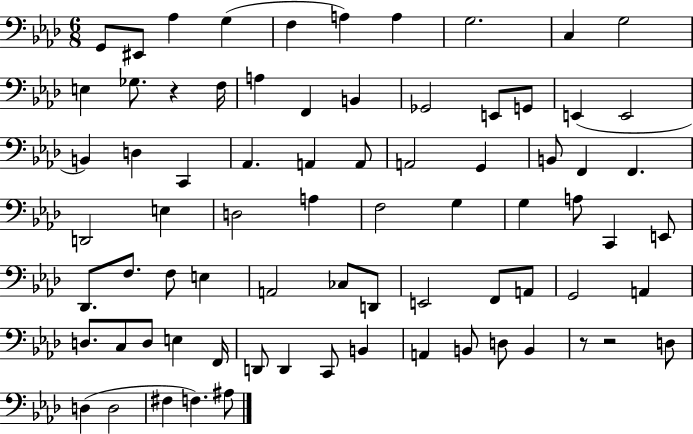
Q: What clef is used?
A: bass